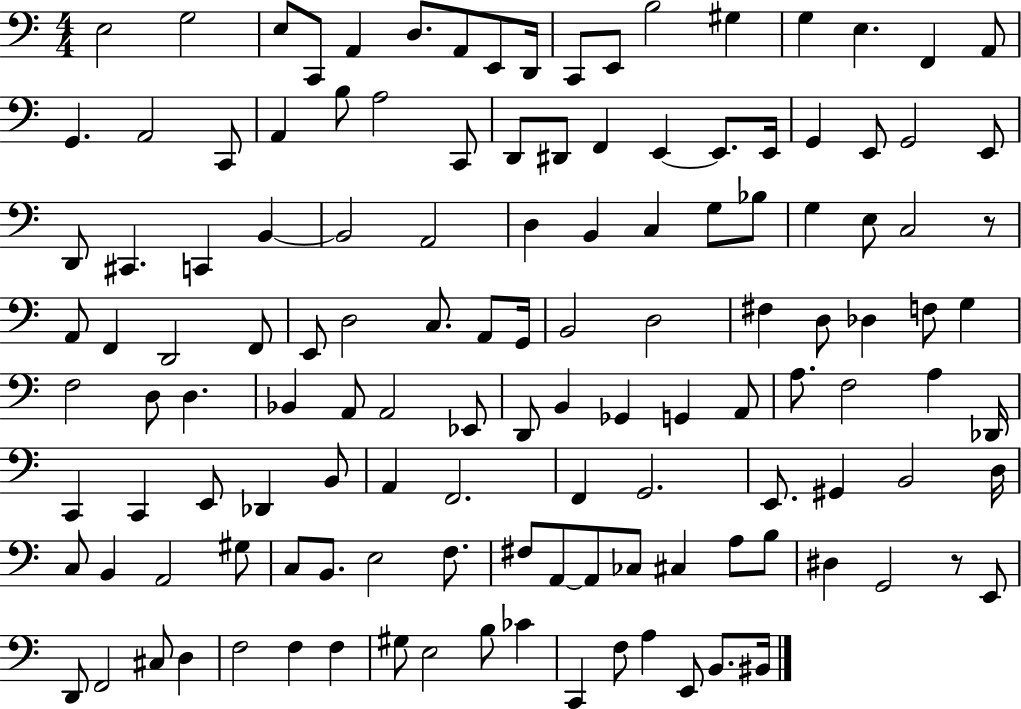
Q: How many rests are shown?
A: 2